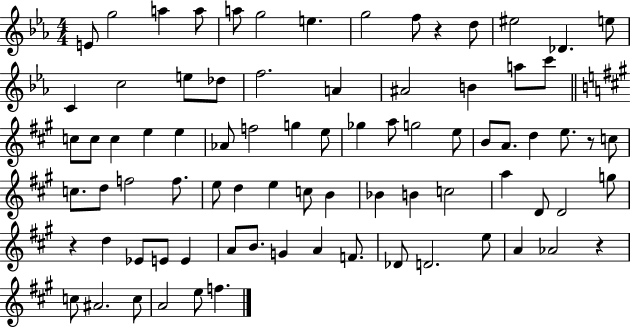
E4/e G5/h A5/q A5/e A5/e G5/h E5/q. G5/h F5/e R/q D5/e E#5/h Db4/q. E5/e C4/q C5/h E5/e Db5/e F5/h. A4/q A#4/h B4/q A5/e C6/e C5/e C5/e C5/q E5/q E5/q Ab4/e F5/h G5/q E5/e Gb5/q A5/e G5/h E5/e B4/e A4/e. D5/q E5/e. R/e C5/e C5/e. D5/e F5/h F5/e. E5/e D5/q E5/q C5/e B4/q Bb4/q B4/q C5/h A5/q D4/e D4/h G5/e R/q D5/q Eb4/e E4/e E4/q A4/e B4/e. G4/q A4/q F4/e. Db4/e D4/h. E5/e A4/q Ab4/h R/q C5/e A#4/h. C5/e A4/h E5/e F5/q.